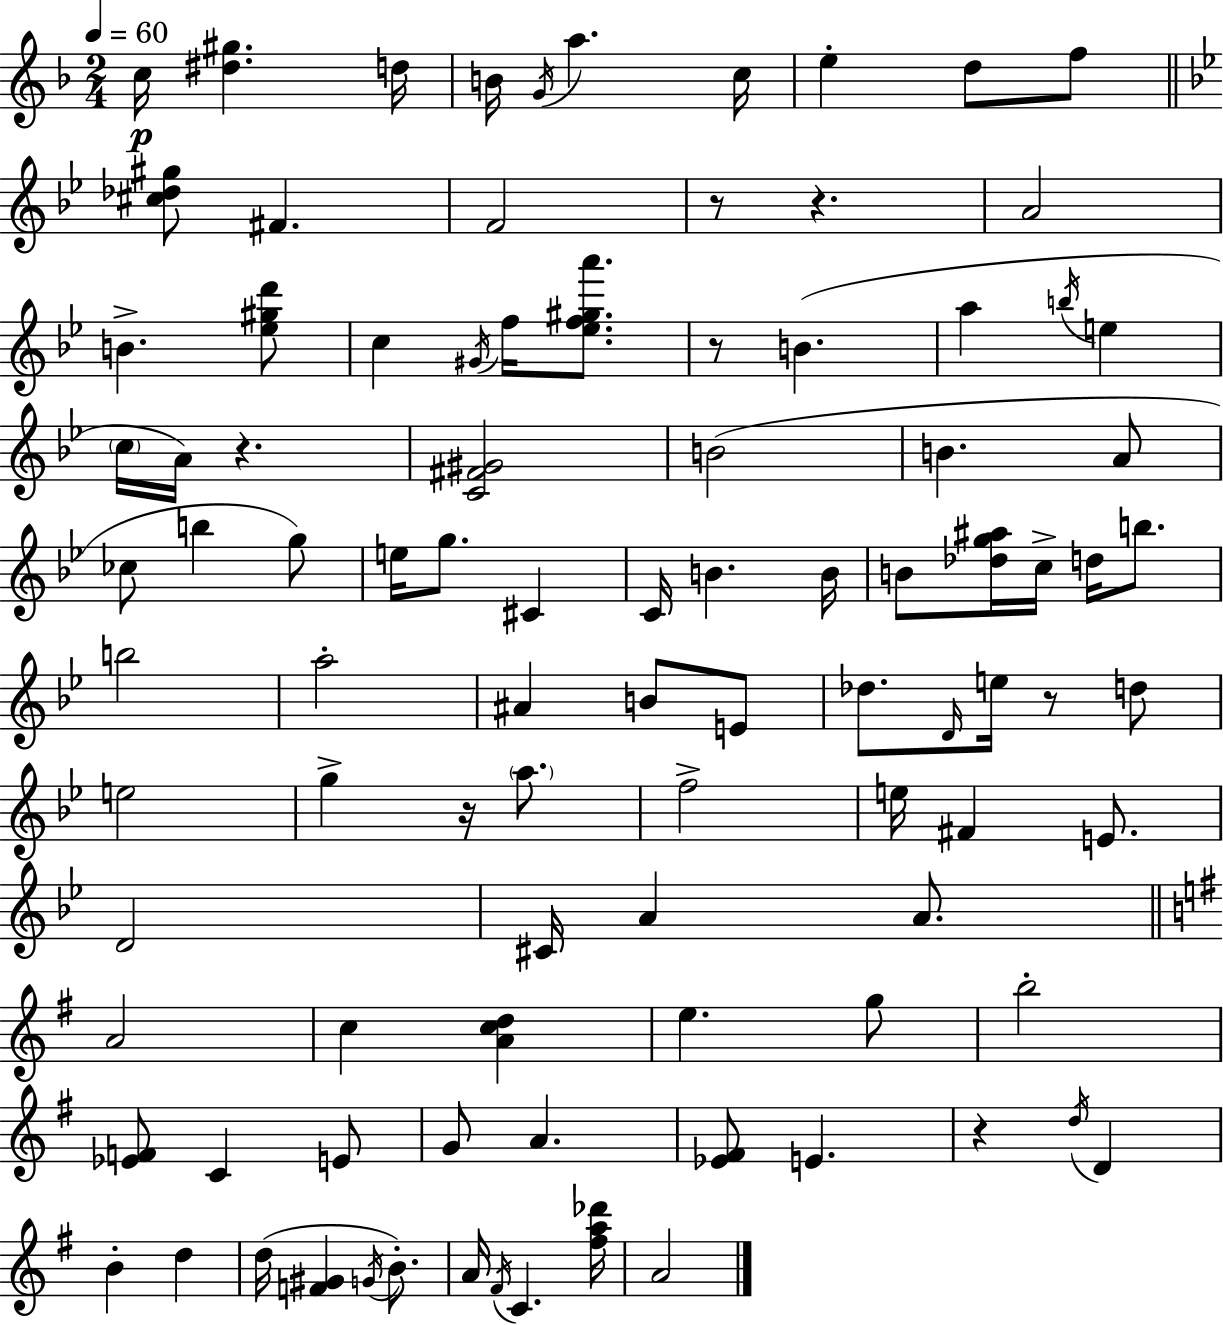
{
  \clef treble
  \numericTimeSignature
  \time 2/4
  \key d \minor
  \tempo 4 = 60
  c''16\p <dis'' gis''>4. d''16 | b'16 \acciaccatura { g'16 } a''4. c''16 | e''4-. d''8 f''8 | \bar "||" \break \key bes \major <cis'' des'' gis''>8 fis'4. | f'2 | r8 r4. | a'2 | \break b'4.-> <ees'' gis'' d'''>8 | c''4 \acciaccatura { gis'16 } f''16 <ees'' f'' gis'' a'''>8. | r8 b'4.( | a''4 \acciaccatura { b''16 } e''4 | \break \parenthesize c''16 a'16) r4. | <c' fis' gis'>2 | b'2( | b'4. a'8 | \break ces''8 b''4 g''8) | e''16 g''8. cis'4 | c'16 b'4. b'16 | b'8 <des'' g'' ais''>16 c''16-> d''16 b''8. | \break b''2 | a''2-. | ais'4 b'8 e'8 | des''8. \grace { d'16 } e''16 r8 d''8 | \break e''2 | g''4-> r16 \parenthesize a''8. | f''2-> | e''16 fis'4 e'8. | \break d'2 | cis'16 a'4 a'8. | \bar "||" \break \key g \major a'2 | c''4 <a' c'' d''>4 | e''4. g''8 | b''2-. | \break <ees' f'>8 c'4 e'8 | g'8 a'4. | <ees' fis'>8 e'4. | r4 \acciaccatura { d''16 } d'4 | \break b'4-. d''4 | d''16( <f' gis'>4 \acciaccatura { g'16 } b'8.-.) | a'16 \acciaccatura { fis'16 } c'4. <fis'' a'' des'''>16 | a'2 | \break \bar "|."
}